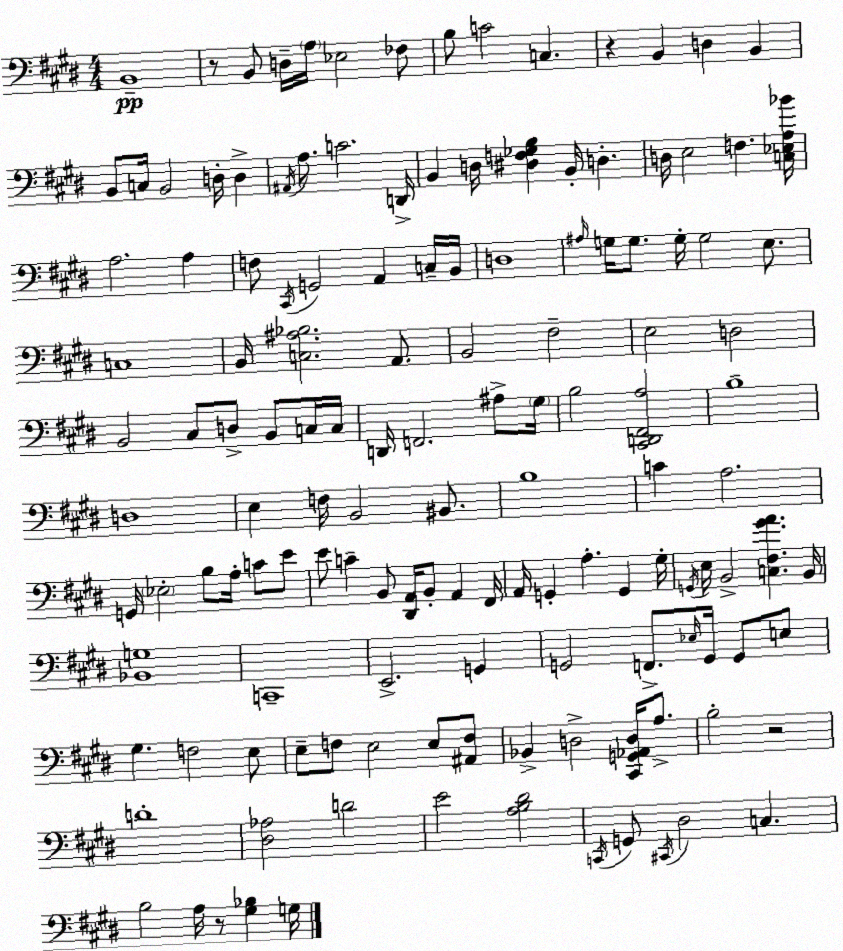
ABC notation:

X:1
T:
M:4/4
L:1/8
K:E clef=bass
!pp!!tenuto!B,,8 | z B,, !tenuto!=D,/2 A,/2 _E,4 _F, | B, =C4 =C,3 | z2 B,,2 =D,2 B,,2 |
B,, =C,/2 B,,4 .=D,/2 !accent!=D,2 | {/^A,,/2} =A,3/2 =C6 !accent!=D,,/2 | B,,2 =D,/2 [^D,=F,_G,B,]2 .B,,/2 .=D,3 | =D,/2 E,4 =F,3 [=C,_E,A,_B]/2 |
A,6 A,2 | =F, {/C,,/2} =G,,4 A,,2 !tenuto!=C,/2 B,,/2 | =D,8 | {^A,/2} =G,/2 =G,3/2 .=G,/2 =G,4 E,3/2 |
=C,8 | B,,/2 [=C,^A,_B,]6 =A,,3/2 | B,,4 !tenuto!F,4 | E,4 =D,4 |
B,,4 C, !accent!=D, B,, =C,/2 =C,/2 | =D,,/2 =F,,6 !accent!^A, G,/2 | B,4 [C,,=D,,F,,A,]4 | !tenuto!B,8 |
=D,8 | E,2 =F,/2 B,,4 ^B,,3/2 | B,8 | =C2 A,6 |
=G,,/2 ._E,4 B, .A,/2 =C =E | E !tenuto!=C2 B,, [D,,A,,]/2 .B,, A,,2 F,,/2 | A,,/2 .=G,,2 .A,3 =G,,2 .^G,/2 | {/=G,,/2} E,/2 !accent!B,,4 [=C,F,^GA]3 B,,/2 |
[_B,,=G,]8 | !tenuto!=C,,8 | !accent!E,,6 =G,,2 | =G,,4 !accent!=F,,3/2 {_E,/2} =G,,/2 =G,, =E, |
G,3 =F,4 E, | !tenuto!E, =F, E,4 E, [^A,,=F,] | !accent!_B,,2 !accent!=D,4 [C,,=G,,_A,,=D,]/2 !accent!=A,3/2 | .B,4 z4 |
.=D8 | [D,_A,]4 =D4 | E4 [A,B,D]4 | {/=C,,/2} =G,, {/^C,,/2} D,4 =C,3 |
B,4 A,/2 z [G,_B,]2 =G,/2 |]